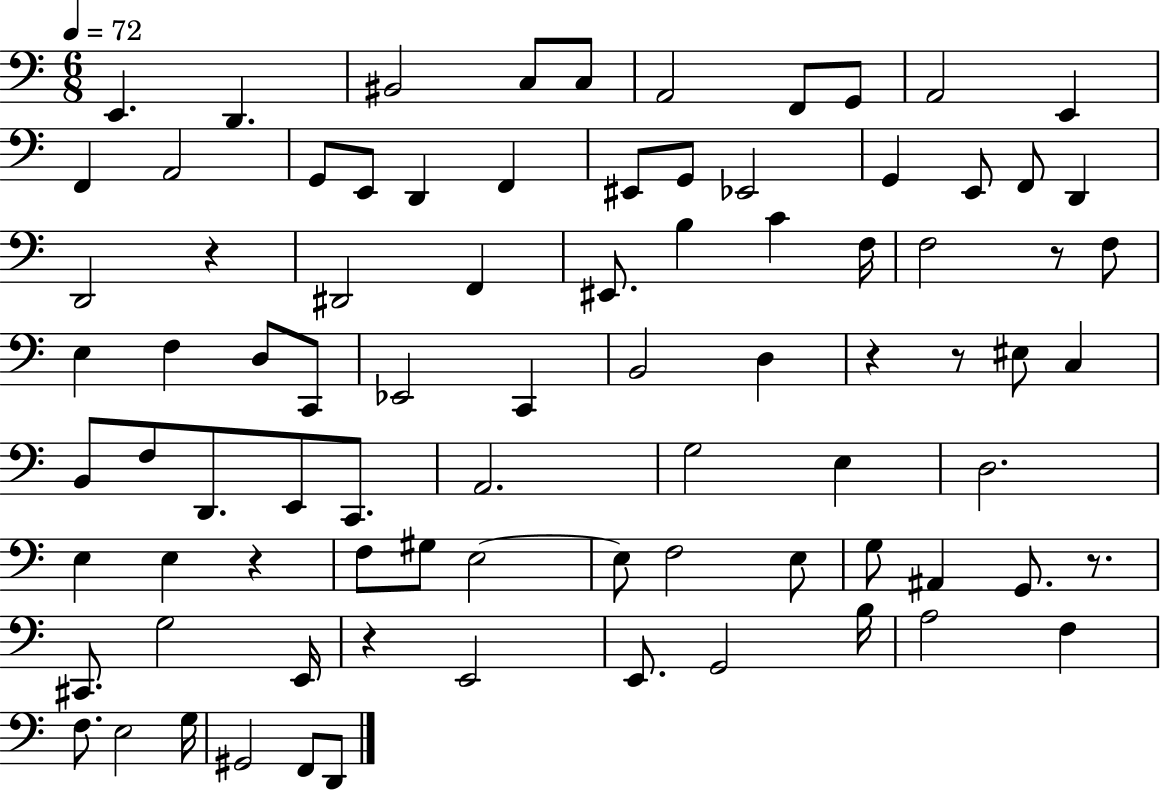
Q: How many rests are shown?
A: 7